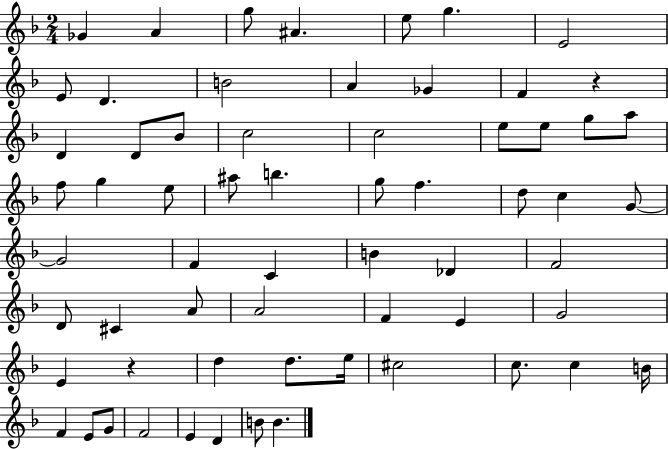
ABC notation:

X:1
T:
M:2/4
L:1/8
K:F
_G2 A2 | g ^A3 | e g3 | E4 |
E D3 | =B4 | A2 _G2 | F2 z2 |
D2 D B | c4 | c4 | e e g a |
f g2 e | ^a =b3 | g f3 | d c2 G- |
G4 | F2 C2 | =B2 _D2 | F4 |
D ^C2 A | A4 | F2 E2 | G4 |
E2 z2 | d2 d3/2 e/2 | ^c4 | c3/2 c2 =B/2 |
F2 E G | F4 | E2 D2 | =B =B3 |]